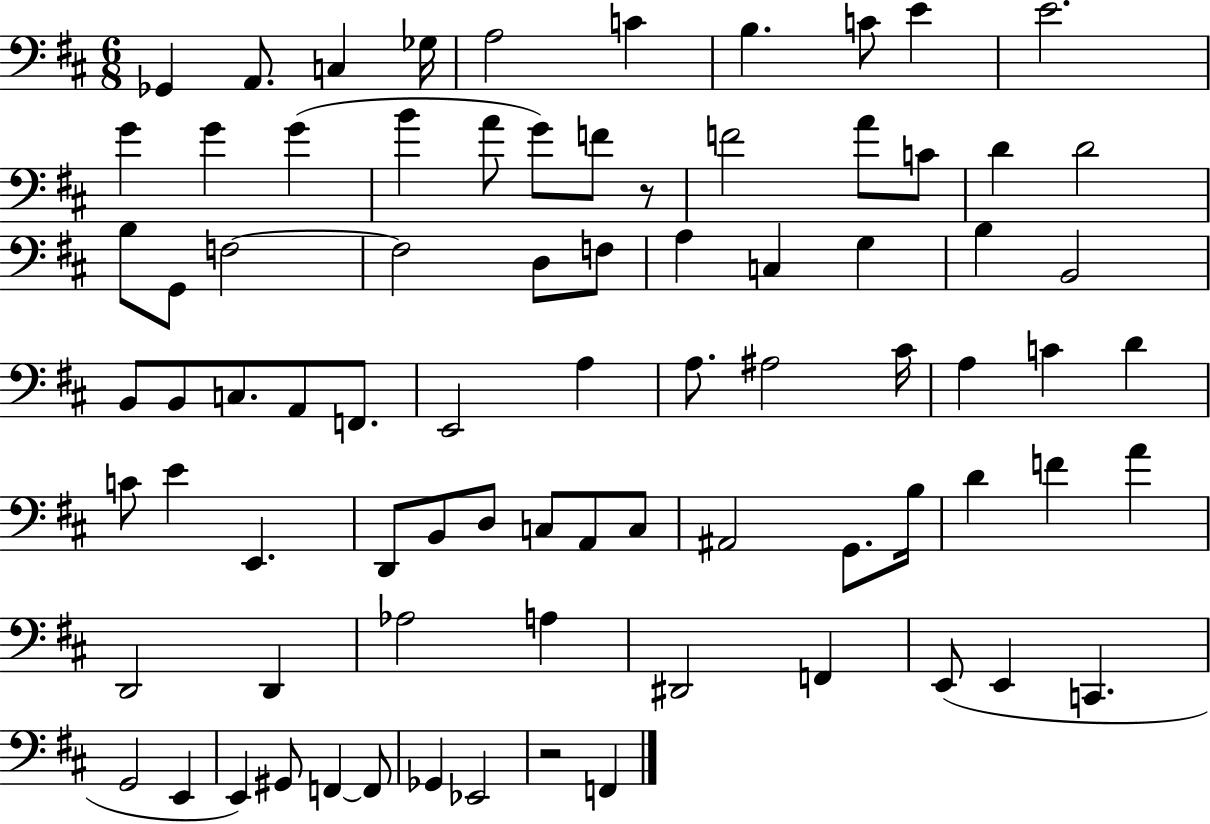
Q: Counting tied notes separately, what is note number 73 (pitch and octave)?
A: E2